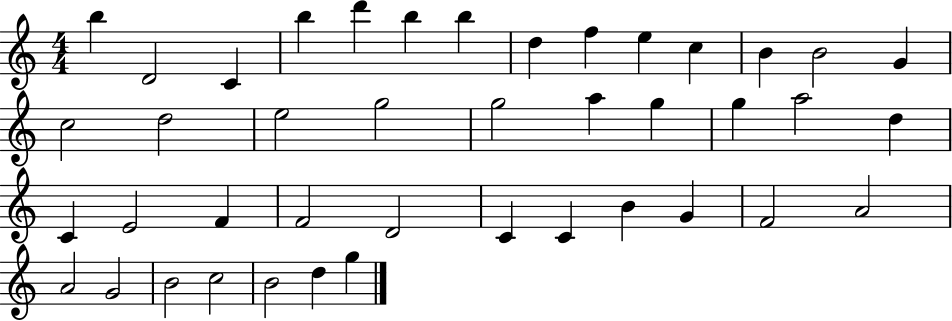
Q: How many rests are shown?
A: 0